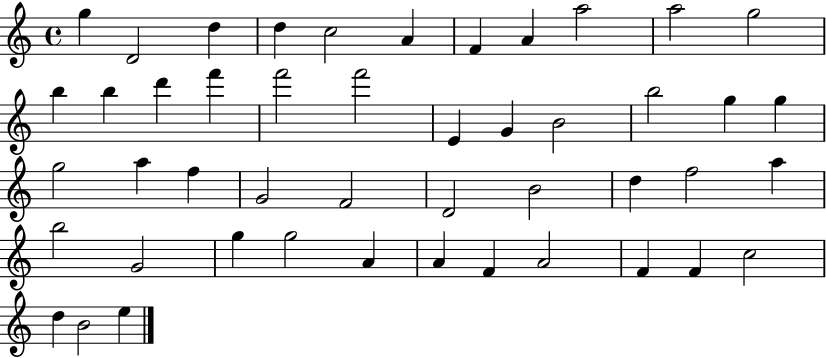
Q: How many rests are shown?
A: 0